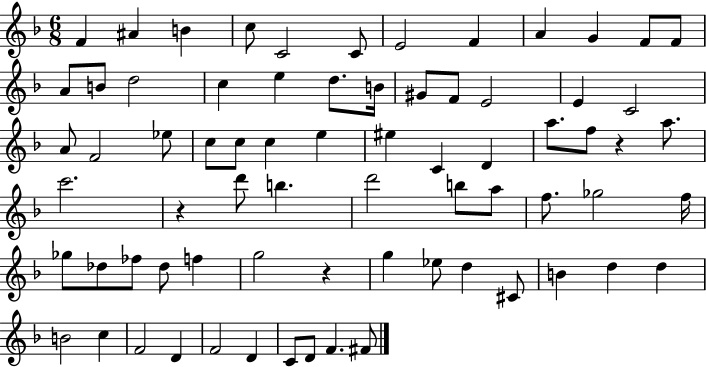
{
  \clef treble
  \numericTimeSignature
  \time 6/8
  \key f \major
  f'4 ais'4 b'4 | c''8 c'2 c'8 | e'2 f'4 | a'4 g'4 f'8 f'8 | \break a'8 b'8 d''2 | c''4 e''4 d''8. b'16 | gis'8 f'8 e'2 | e'4 c'2 | \break a'8 f'2 ees''8 | c''8 c''8 c''4 e''4 | eis''4 c'4 d'4 | a''8. f''8 r4 a''8. | \break c'''2. | r4 d'''8 b''4. | d'''2 b''8 a''8 | f''8. ges''2 f''16 | \break ges''8 des''8 fes''8 des''8 f''4 | g''2 r4 | g''4 ees''8 d''4 cis'8 | b'4 d''4 d''4 | \break b'2 c''4 | f'2 d'4 | f'2 d'4 | c'8 d'8 f'4. fis'8 | \break \bar "|."
}